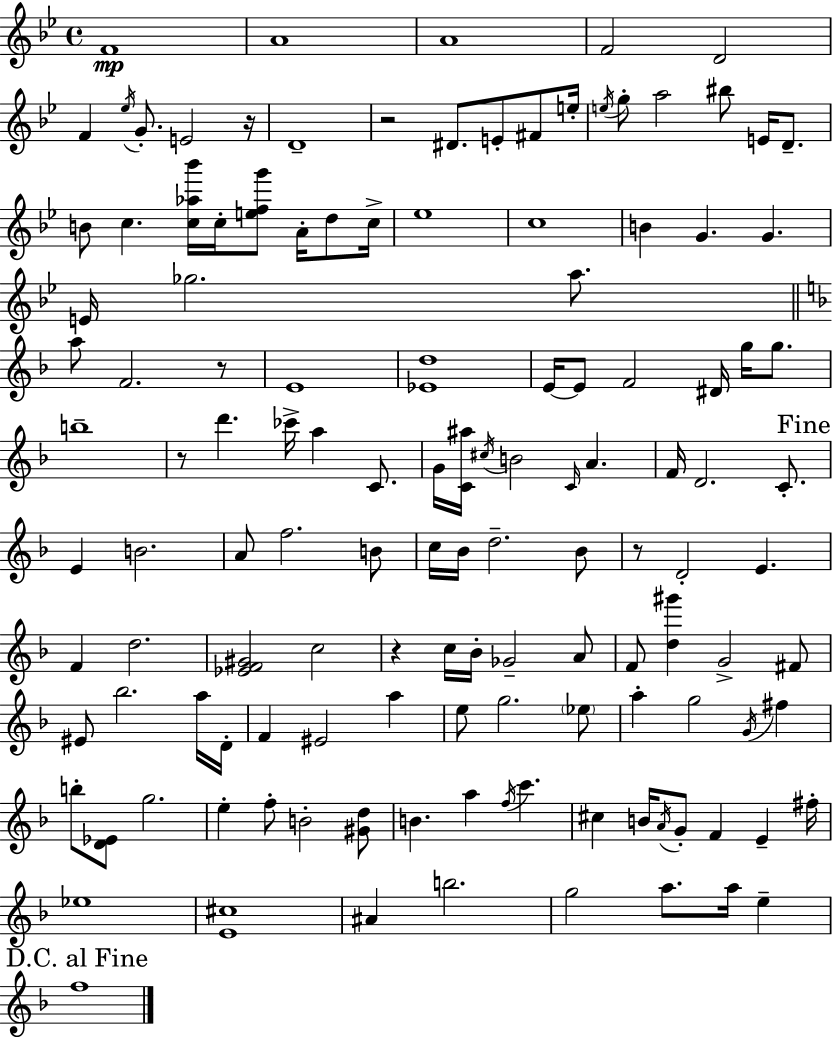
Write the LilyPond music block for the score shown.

{
  \clef treble
  \time 4/4
  \defaultTimeSignature
  \key bes \major
  f'1\mp | a'1 | a'1 | f'2 d'2 | \break f'4 \acciaccatura { ees''16 } g'8.-. e'2 r16 | d'1-- | r2 dis'8. e'8-. fis'8 e''16-. | \acciaccatura { e''16 } g''8-. a''2 bis''8 e'16 d'8.-- | \break b'8 c''4. <c'' aes'' bes'''>16 c''16-. <e'' f'' g'''>8 a'16-. d''8 c''16-> | ees''1 | c''1 | b'4 g'4. g'4. | \break e'16 ges''2. a''8. | \bar "||" \break \key f \major a''8 f'2. r8 | e'1 | <ees' d''>1 | e'16~ e'8 f'2 dis'16 g''16 g''8. | \break b''1-- | r8 d'''4. ces'''16-> a''4 c'8. | g'16 <c' ais''>16 \acciaccatura { cis''16 } b'2 \grace { c'16 } a'4. | f'16 d'2. c'8.-. | \break \once \override Score.RehearsalMark.break-visibility = #begin-of-line-invisible \once \override Score.RehearsalMark.self-alignment-X = #RIGHT \mark "Fine" e'4 b'2. | a'8 f''2. b'8 | c''16 bes'16 d''2.-- bes'8 | r8 d'2-. e'4. | \break f'4 d''2. | <ees' f' gis'>2 c''2 | r4 c''16 bes'16-. ges'2-- a'8 | f'8 <d'' gis'''>4 g'2-> fis'8 | \break eis'8 bes''2. a''16 d'16-. | f'4 eis'2 a''4 | e''8 g''2. \parenthesize ees''8 | a''4-. g''2 \acciaccatura { g'16 } fis''4 | \break b''8-. <d' ees'>8 g''2. | e''4-. f''8-. b'2-. <gis' d''>8 | b'4. a''4 \acciaccatura { f''16 } c'''4. | cis''4 b'16 \acciaccatura { a'16 } g'8-. f'4 e'4-- fis''16-. | \break ees''1 | <e' cis''>1 | ais'4 b''2. | g''2 a''8. a''16 e''4-- | \break f''1 | \once \override Score.RehearsalMark.break-visibility = #begin-of-line-invisible \once \override Score.RehearsalMark.self-alignment-X = #RIGHT \mark "D.C. al Fine" \bar "|."
}